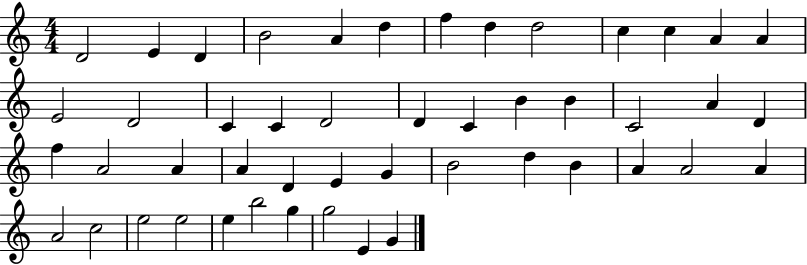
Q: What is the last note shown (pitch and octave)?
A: G4